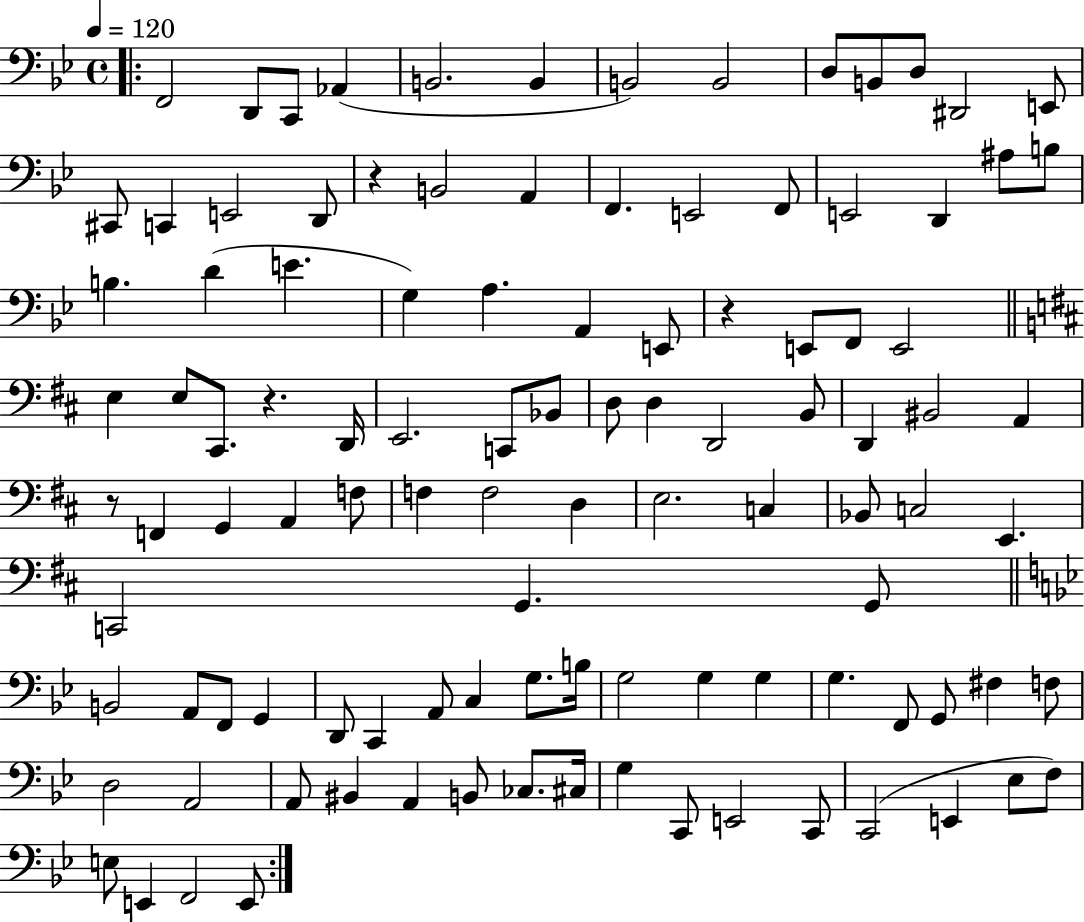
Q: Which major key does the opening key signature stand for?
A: Bb major